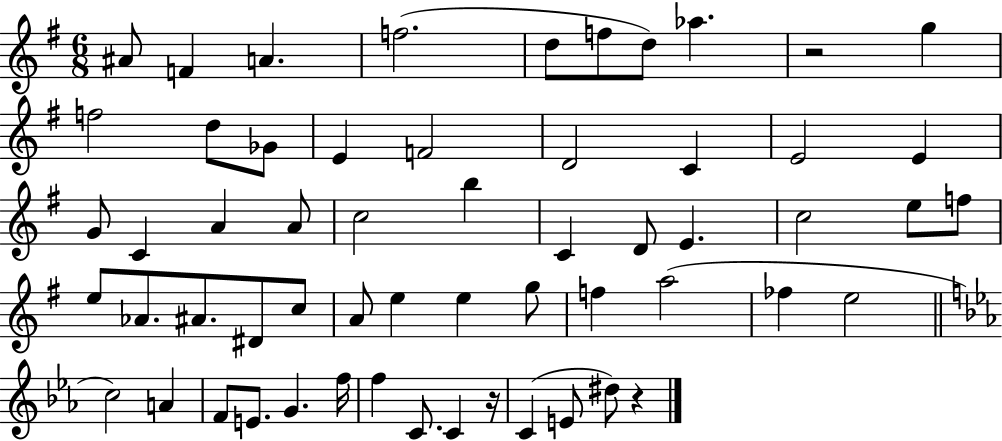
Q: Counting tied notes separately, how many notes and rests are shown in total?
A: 58